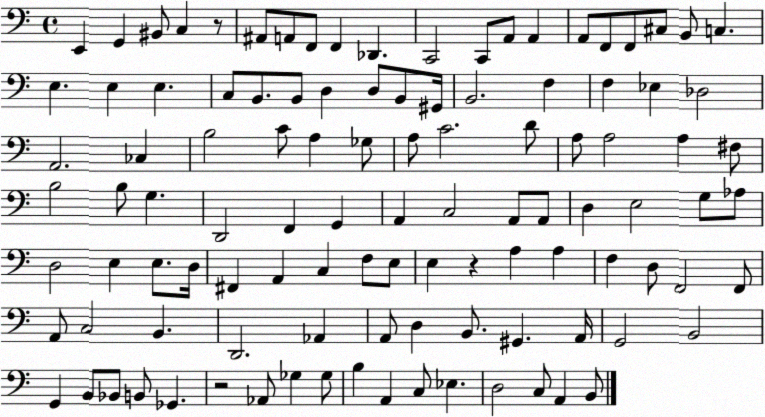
X:1
T:
M:C
L:1/8
K:C clef=bass
E,,2 G,,2 ^B,, C,2 z | ^A,, =A,, F,, F,,2 _D,,3 | C,,4 C,, A,, A,,2 | A,, F,, F,, ^C, B,, =C,3 |
E,3 E,2 E,3 | C, B,,3/2 B,, D,2 D, B,, ^G,,/2 | B,,6 F,2 | F,2 _E,2 _D,4 |
A,,6 _C,2 | B,4 C A,2 _G, | A, C6 D | A, A,4 A,2 ^F, |
B,4 B, G,3 | D,,4 F,,2 G,,2 | A,,2 C,4 A,, A,, | D,2 E,4 G, _A, |
D,4 E,2 E,3/2 D,/2 | ^F,,2 A,,2 C,2 =F, E, | E,2 z2 A,2 A,2 | F,2 D, F,,4 F,, |
A,, C,4 B,,3 | D,,6 _A,,2 | A,, D,2 B,,3/2 ^G,,3 A,,/2 | G,,4 B,,4 |
G,,2 B,, _B,, =B,, _G,,3 | z4 _A,, _G,2 _G, | B,2 A,,2 C, _E,3 | D,4 C, A,,2 B,, |]